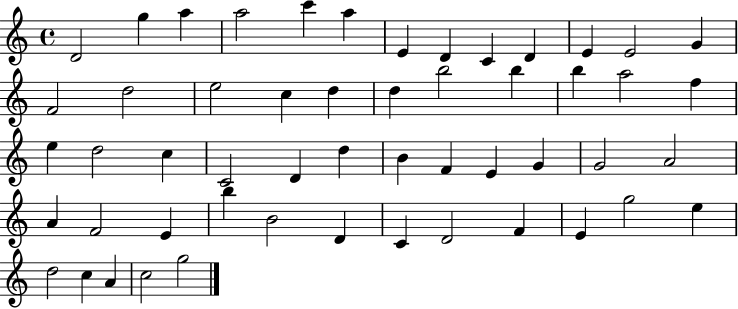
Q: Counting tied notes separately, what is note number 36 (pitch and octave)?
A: A4